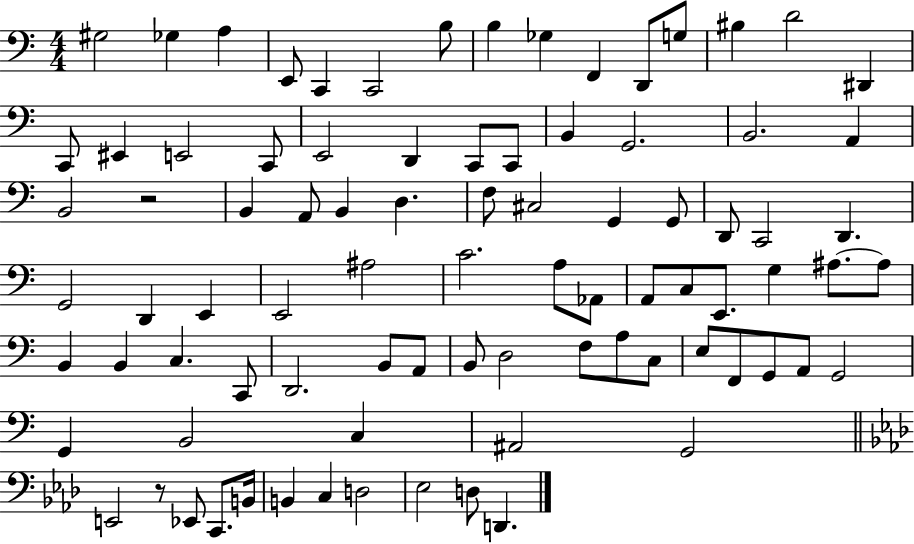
{
  \clef bass
  \numericTimeSignature
  \time 4/4
  \key c \major
  gis2 ges4 a4 | e,8 c,4 c,2 b8 | b4 ges4 f,4 d,8 g8 | bis4 d'2 dis,4 | \break c,8 eis,4 e,2 c,8 | e,2 d,4 c,8 c,8 | b,4 g,2. | b,2. a,4 | \break b,2 r2 | b,4 a,8 b,4 d4. | f8 cis2 g,4 g,8 | d,8 c,2 d,4. | \break g,2 d,4 e,4 | e,2 ais2 | c'2. a8 aes,8 | a,8 c8 e,8. g4 ais8.~ ais8 | \break b,4 b,4 c4. c,8 | d,2. b,8 a,8 | b,8 d2 f8 a8 c8 | e8 f,8 g,8 a,8 g,2 | \break g,4 b,2 c4 | ais,2 g,2 | \bar "||" \break \key aes \major e,2 r8 ees,8 c,8. b,16 | b,4 c4 d2 | ees2 d8 d,4. | \bar "|."
}